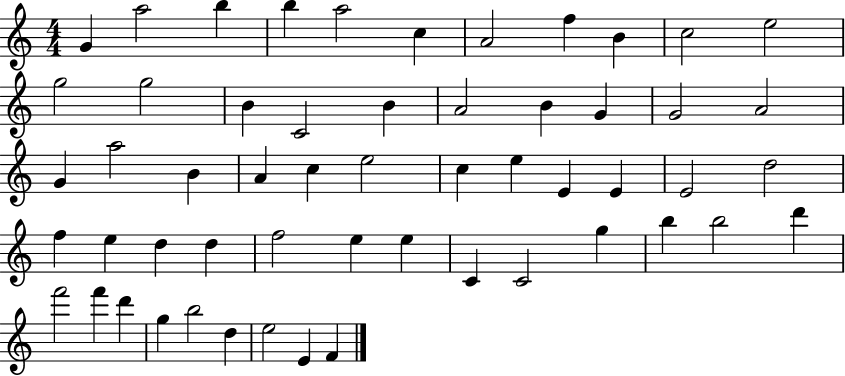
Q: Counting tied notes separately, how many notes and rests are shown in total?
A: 55